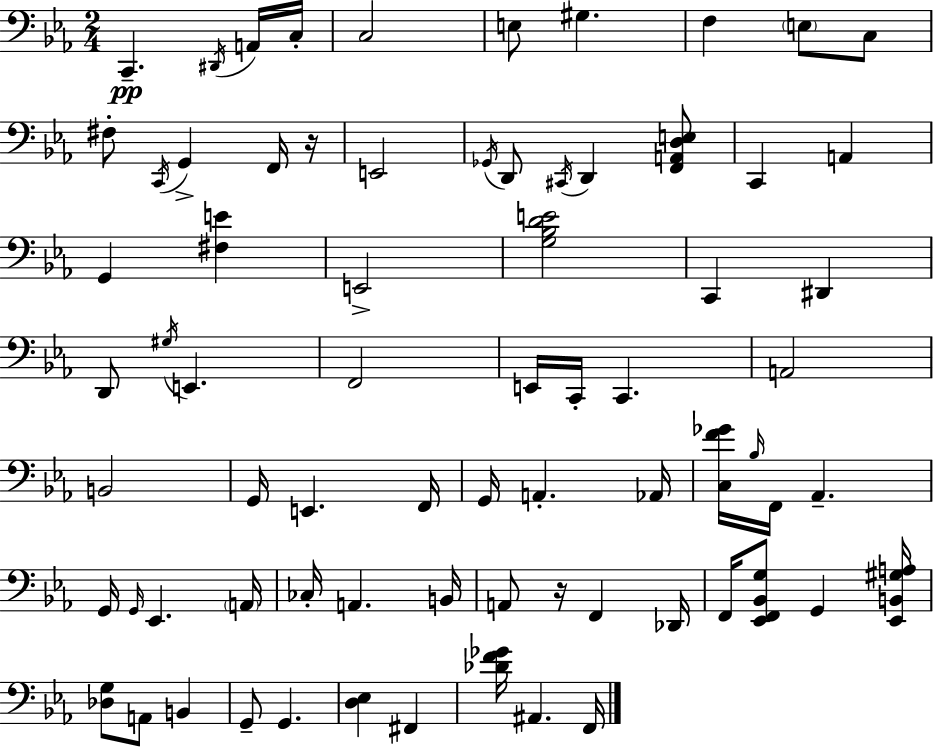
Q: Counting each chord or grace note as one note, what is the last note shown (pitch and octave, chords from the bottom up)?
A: F2